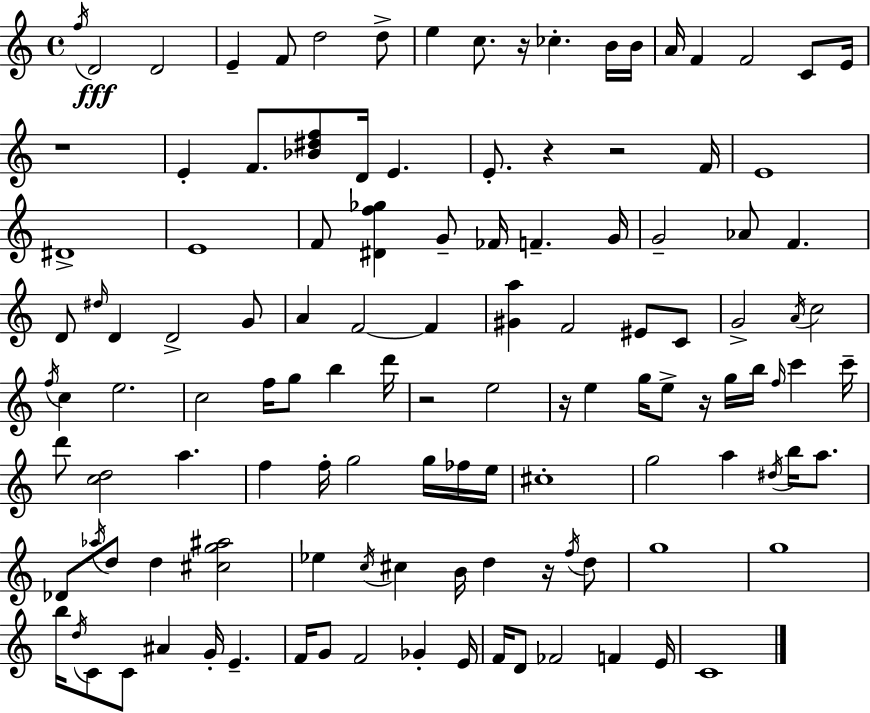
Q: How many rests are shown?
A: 8